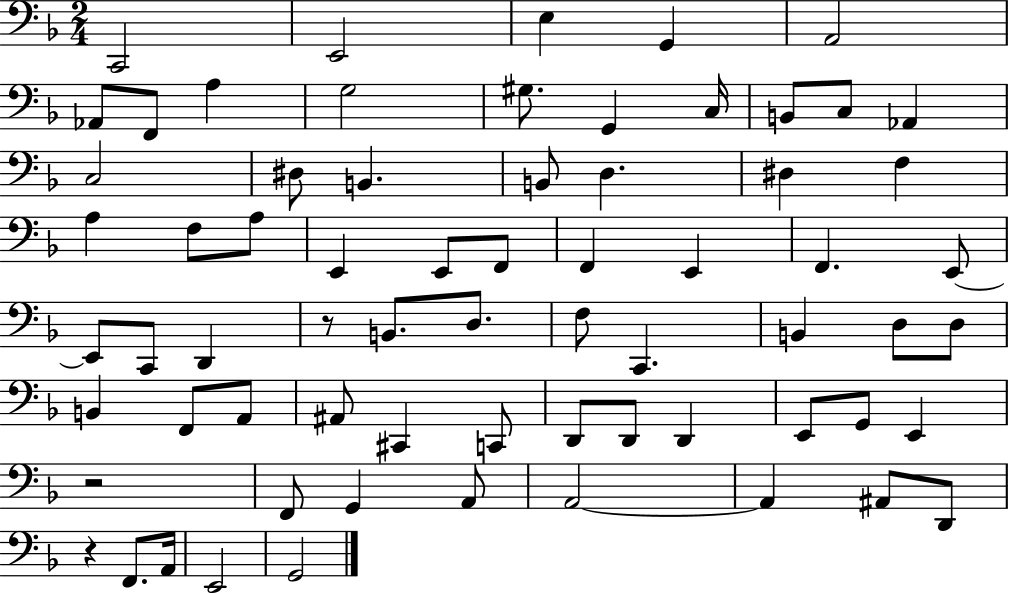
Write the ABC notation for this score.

X:1
T:
M:2/4
L:1/8
K:F clef=bass
C,,4 | E,,4 | E,2 G,,2 | A,,4 |
_A,, F,, =A,2 | G,4 | ^G,3/2 =G,,2 C,/2 | =B,, C, _A,,2 |
C,4 | ^D, =B,,3 | =B,, D,3 | ^D,2 F,2 |
A,2 F, A, | E,,2 E,, F,, | F,,2 E,,2 | F,,3 E,,- |
E,, C,, D,,2 | z =B,,3/2 D,3/2 | F, C,,3 | =B,,2 D, D, |
=B,,2 F,, A,, | ^A,, ^C,,2 =C,, | D,, D,, D,,2 | E,, G,, E,,2 |
z4 | F,, G,,2 A,, | A,,4- | A,,2 ^A,, D,, |
z2 F,,3/2 A,,/2 | E,,4 | G,,4 |]